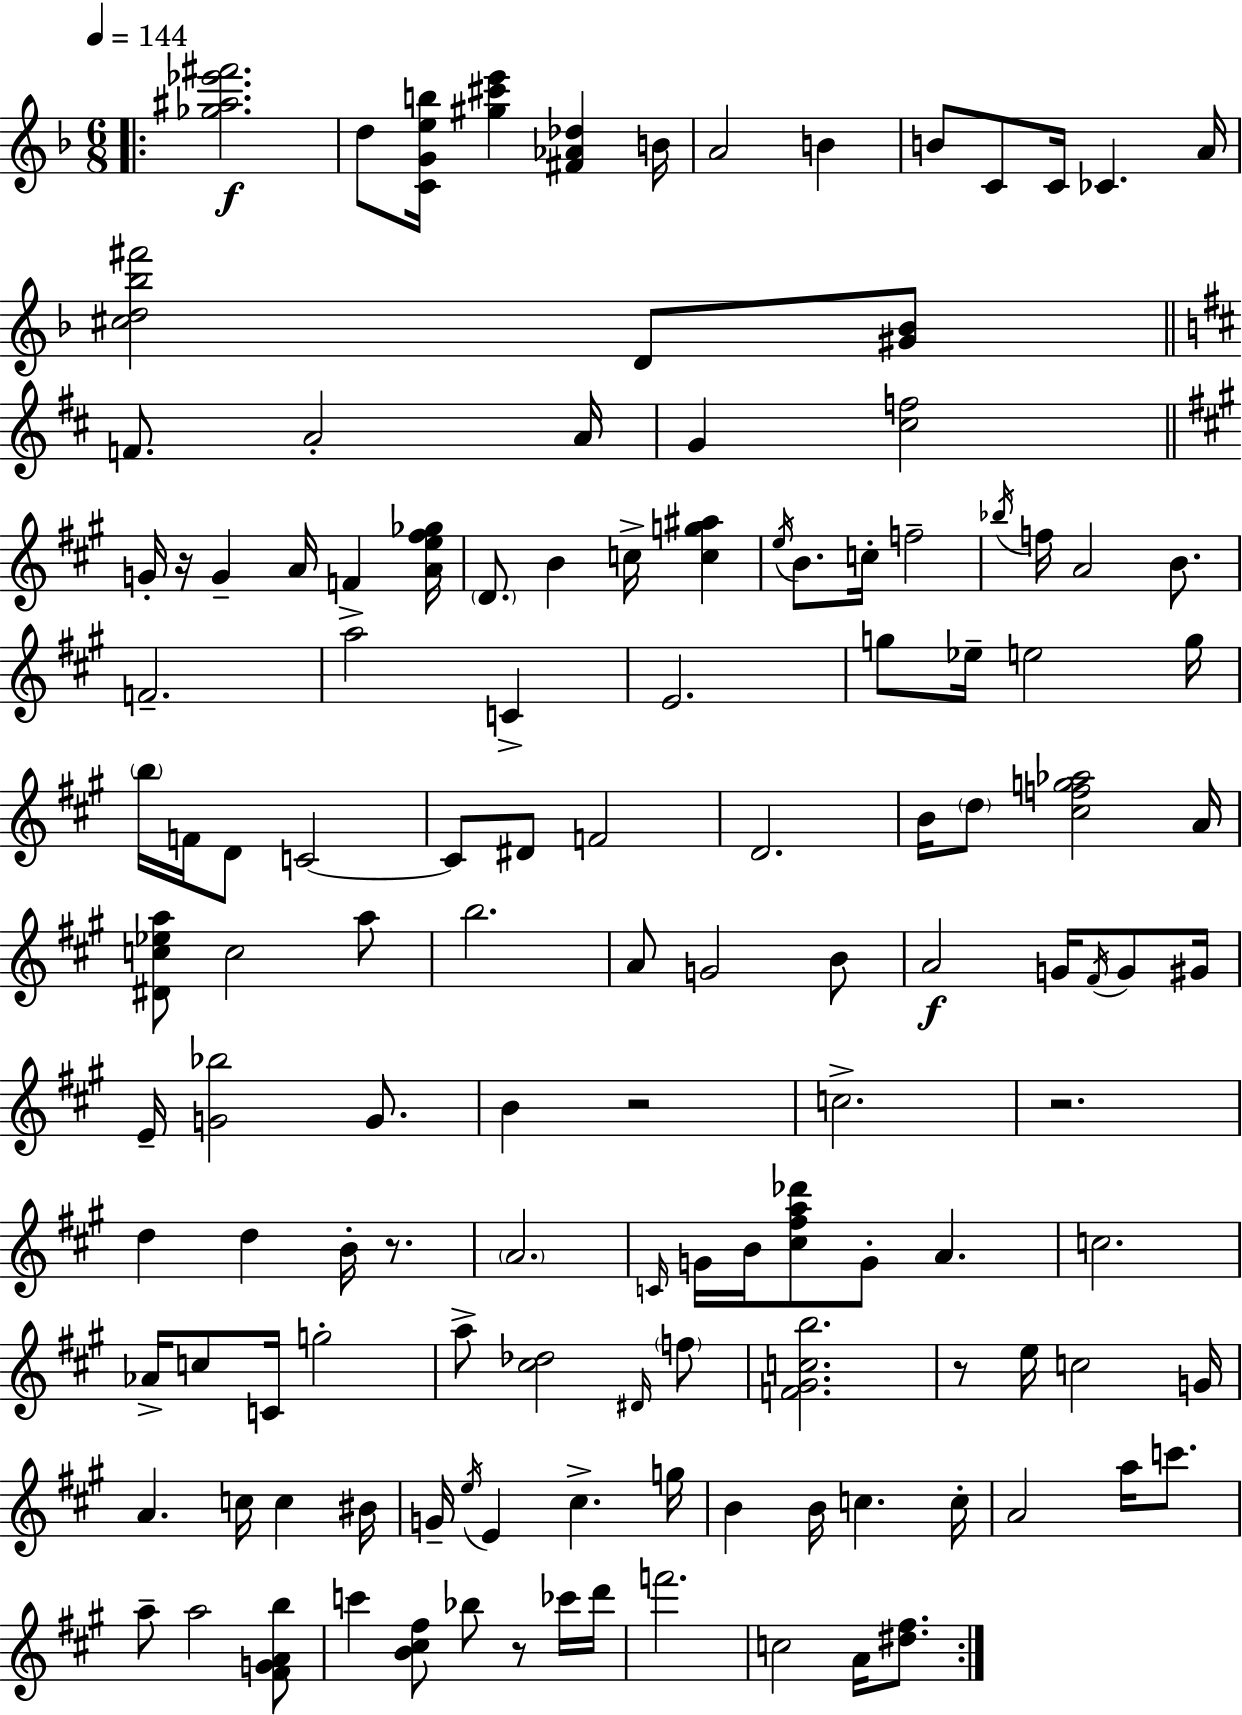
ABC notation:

X:1
T:
M:6/8
L:1/8
Q:1/4=144
K:Dm
|: !f![_g^a_e'^f']6 | d [CGe=b]/2 [^g^c'e']2 [^F_A_d]2 =B/2 | A4 =B2 | =B C C/2 _C3 A/2 |
[^cdb^f']4 D [^GB] ||
K:D
=F3/2 .A4 A/2 | G2 [c=f]4 ||
K:A
.=G/2 z/2 !tenuto!=G2 A/2 !accent!=F2 [Ae^f_g]/2 | D3/2 B2 !accent!=c/2 [=c=g^a]2 | {/e/2} B3/2 .=c/2 !tenuto!=f4 | {/_b/2} =f/2 A4 =B3/2 |
!tenuto!=F6 | a4 !accent!=C2 | E6 | =g !tenuto!_e/2 =e4 =g/2 |
b/2 =F/2 D =C4- | =C ^D =F4 | D6 | B/2 d [c=f=g_a]4 =A/2 |
[^D=c_ea] =c4 a | b6 | A =G4 B | !f!A4 =G/2 {/F/2} =G ^G/2 |
!tenuto!E/2 [=G_b]4 =G3/2 | B2 z4 | !accent!=c6 | z6 |
d2 d2 .B/2 z3/2 | A6 | {=C/2} =G/2 B/2 [^cfa_d'] .=G A3 | =c6 |
!accent!_A/2 =c =C/2 .=g4 | !accent!a [c_d]4 {^D/2} =f | [=FG=cb]6 | z e/2 =c4 =G/2 |
A3 =c/2 =c2 ^B/2 | !tenuto!=G/2 {/e/2} E2 !accent!c3 =g/2 | B2 B/2 =c3 .=c/2 | A4 a/2 =c'3/2 |
!tenuto!a a4 [F=GAb] | =c'2 [B^cf] _b z _c'/2 d'/2 | =f'6 | =c4 A/2 [^df]3/2 :|